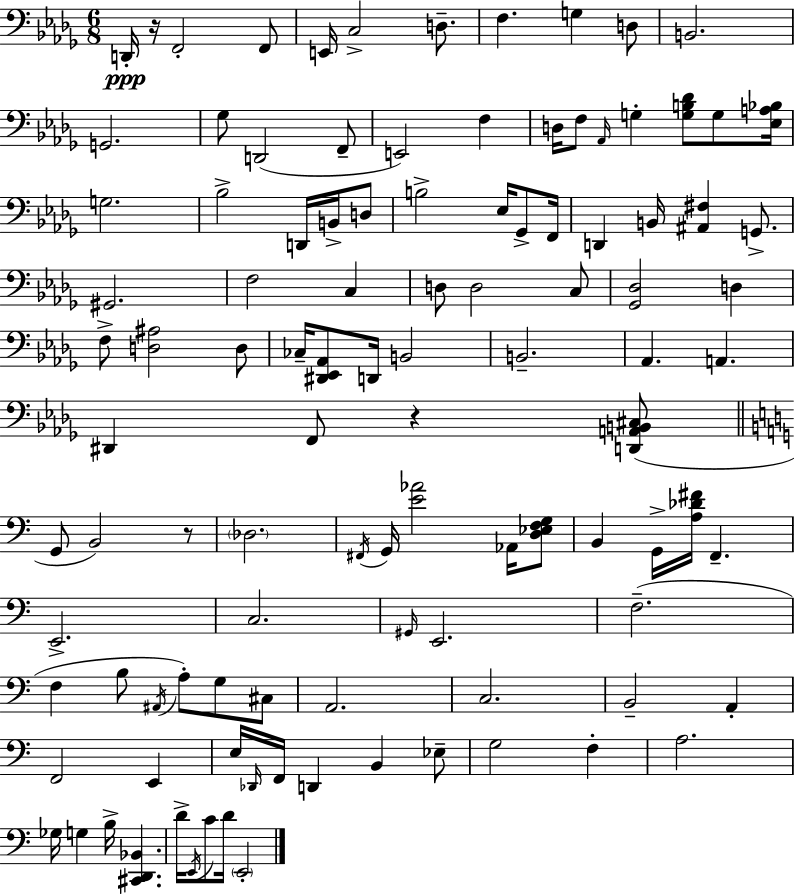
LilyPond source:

{
  \clef bass
  \numericTimeSignature
  \time 6/8
  \key bes \minor
  d,16-.\ppp r16 f,2-. f,8 | e,16 c2-> d8.-- | f4. g4 d8 | b,2. | \break g,2. | ges8 d,2( f,8-- | e,2) f4 | d16 f8 \grace { aes,16 } g4-. <g b des'>8 g8 <ees a bes>16 | \break g2. | bes2-> d,16 b,16-> d8 | b2-> ees16 ges,8-> f,16 | d,4 b,16 <ais, fis>4 g,8.-> | \break gis,2. | f2 c4 | d8 d2 c8 | <ges, des>2 d4 | \break f8-> <d ais>2 d8 | ces16-- <dis, ees, aes,>8 d,16 b,2 | b,2.-- | aes,4. a,4. | \break dis,4 f,8 r4 <d, a, b, cis>8( | \bar "||" \break \key c \major g,8 b,2) r8 | \parenthesize des2. | \acciaccatura { fis,16 } g,16 <e' aes'>2 aes,16 <d ees f g>8 | b,4 g,16-> <a des' fis'>16 f,4.-- | \break e,2.-> | c2. | \grace { gis,16 } e,2. | f2.--( | \break f4 b8 \acciaccatura { ais,16 }) a8-. g8 cis8 | a,2. | c2. | b,2-- a,4-. | \break f,2 e,4 | e16 \grace { des,16 } f,16 d,4 b,4 ees8-- | g2 f4-. | a2. | \break ges16 g4 b16-> <cis, d, bes,>4. | d'16-> \acciaccatura { e,16 } c'8 d'16 \parenthesize e,2-. | \bar "|."
}